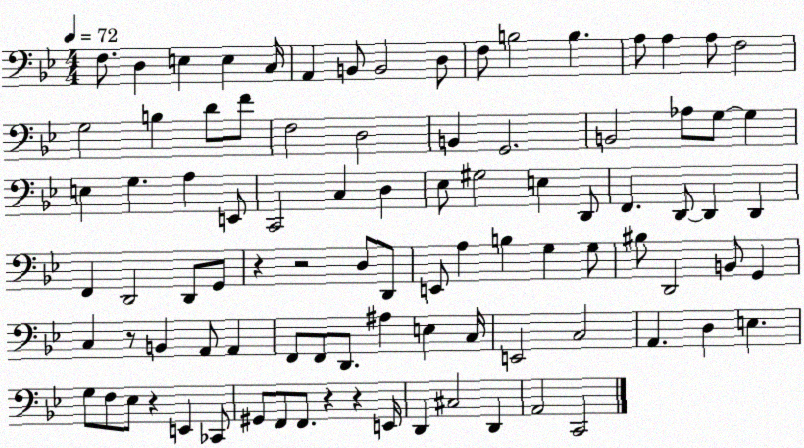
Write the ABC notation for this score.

X:1
T:
M:4/4
L:1/8
Q:1/4=72
K:Bb clef=bass
F,3/2 D,2 =E,2 =E,2 C,/2 | A,,2 =B,, =B,,4 D, | F, =B,4 =B,3 | A, A,2 A, F,4 |
G,4 =B,2 D F | F,4 D,4 | =B,,2 G,,6 | =B,,4 _A, G,- G,2 |
=E,2 G,3 A,2 =E,, | C,,4 C,2 D,2 | E, ^G,4 =E,2 D,, | F,,3 D,,- D,,2 D,,2 |
F,,2 D,,4 D,, G,, | z2 z4 D, D,, | =E,, A,2 =B,2 G,2 G, | ^B, D,,4 =B,, G,,2 |
C,2 z =B,,2 A,, A,,2 | F,, F,, D,,3/2 ^A,2 =E,2 C,/2 | =E,,4 C,4 | A,,3 D,2 =E,3 |
G, F, E, z2 =E,,2 _C,, | ^G,, F,, F,,3/2 z2 z2 =E,,/2 | D,,2 ^C,4 D,,2 | A,,4 C,,4 |]